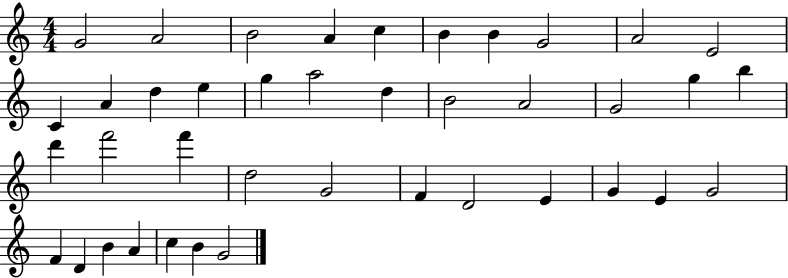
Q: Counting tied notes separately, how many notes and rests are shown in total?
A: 40